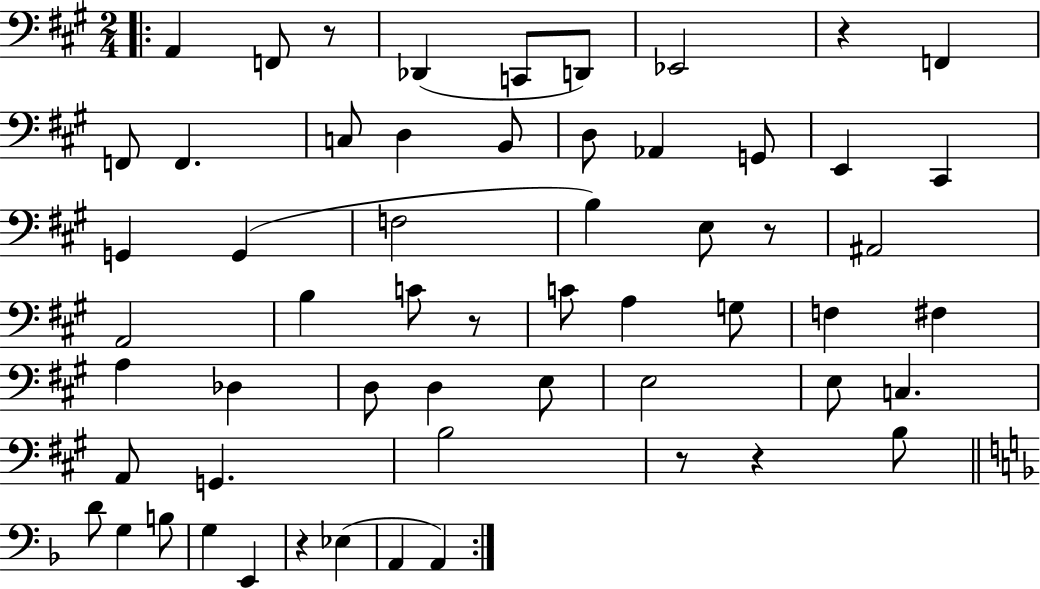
{
  \clef bass
  \numericTimeSignature
  \time 2/4
  \key a \major
  \repeat volta 2 { \bar ".|:" a,4 f,8 r8 | des,4( c,8 d,8) | ees,2 | r4 f,4 | \break f,8 f,4. | c8 d4 b,8 | d8 aes,4 g,8 | e,4 cis,4 | \break g,4 g,4( | f2 | b4) e8 r8 | ais,2 | \break a,2 | b4 c'8 r8 | c'8 a4 g8 | f4 fis4 | \break a4 des4 | d8 d4 e8 | e2 | e8 c4. | \break a,8 g,4. | b2 | r8 r4 b8 | \bar "||" \break \key f \major d'8 g4 b8 | g4 e,4 | r4 ees4( | a,4 a,4) | \break }
}